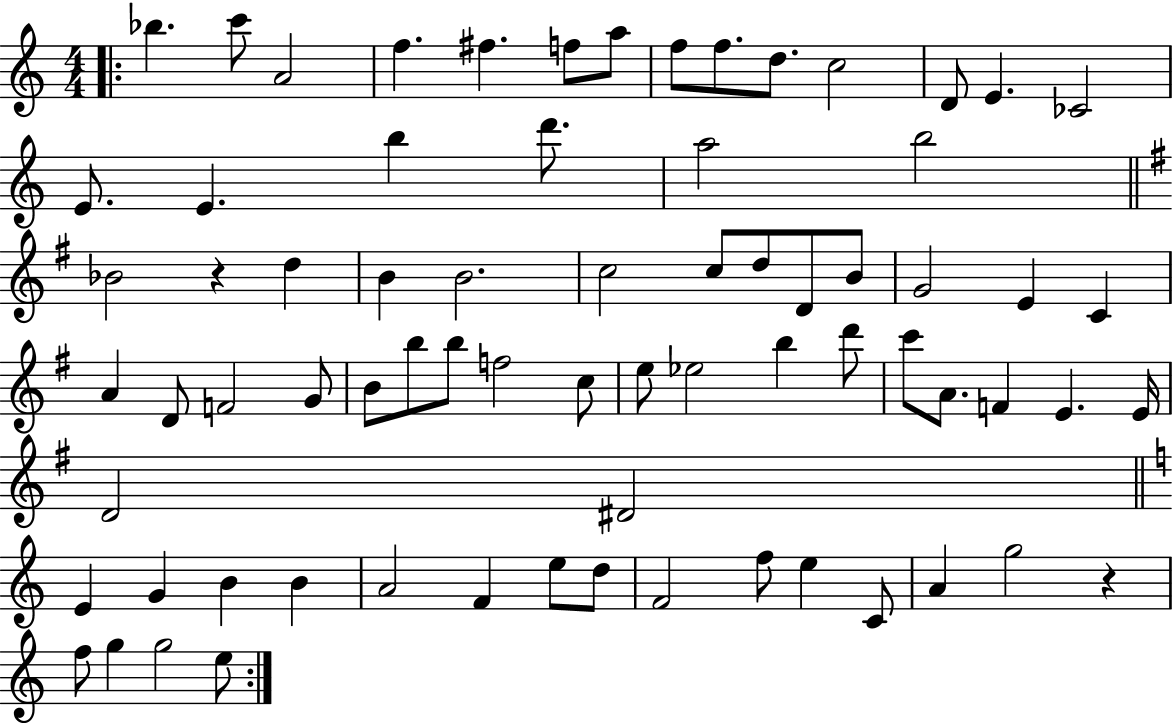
{
  \clef treble
  \numericTimeSignature
  \time 4/4
  \key c \major
  \repeat volta 2 { \bar ".|:" bes''4. c'''8 a'2 | f''4. fis''4. f''8 a''8 | f''8 f''8. d''8. c''2 | d'8 e'4. ces'2 | \break e'8. e'4. b''4 d'''8. | a''2 b''2 | \bar "||" \break \key g \major bes'2 r4 d''4 | b'4 b'2. | c''2 c''8 d''8 d'8 b'8 | g'2 e'4 c'4 | \break a'4 d'8 f'2 g'8 | b'8 b''8 b''8 f''2 c''8 | e''8 ees''2 b''4 d'''8 | c'''8 a'8. f'4 e'4. e'16 | \break d'2 dis'2 | \bar "||" \break \key a \minor e'4 g'4 b'4 b'4 | a'2 f'4 e''8 d''8 | f'2 f''8 e''4 c'8 | a'4 g''2 r4 | \break f''8 g''4 g''2 e''8 | }
}